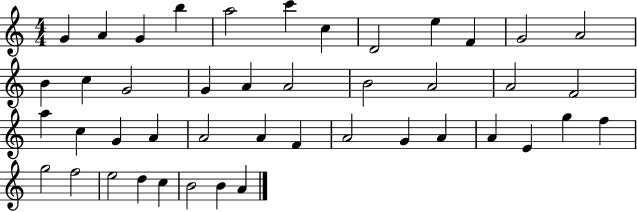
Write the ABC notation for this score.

X:1
T:
M:4/4
L:1/8
K:C
G2 A2 G2 b2 | a4 c'2 c2 | D4 e2 F2 | G4 A4 |
B2 c2 G4 | G2 A2 A4 | B4 A4 | A4 F4 |
a2 c2 G2 A2 | A4 A2 F2 | A4 G2 A2 | A2 E2 g2 f2 |
g4 f4 | e4 d2 c2 | B4 B2 A2 |]